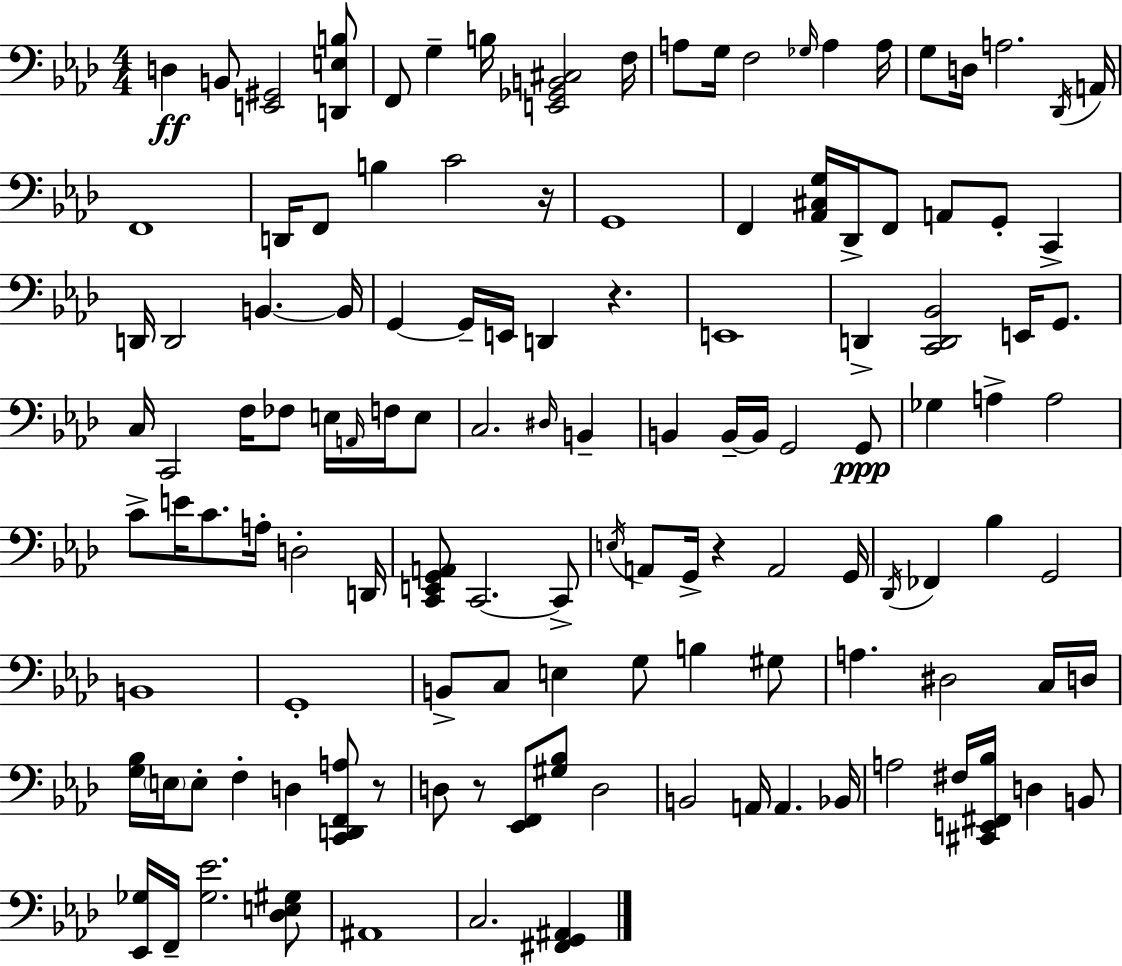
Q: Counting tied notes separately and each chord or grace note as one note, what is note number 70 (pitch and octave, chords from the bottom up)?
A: D3